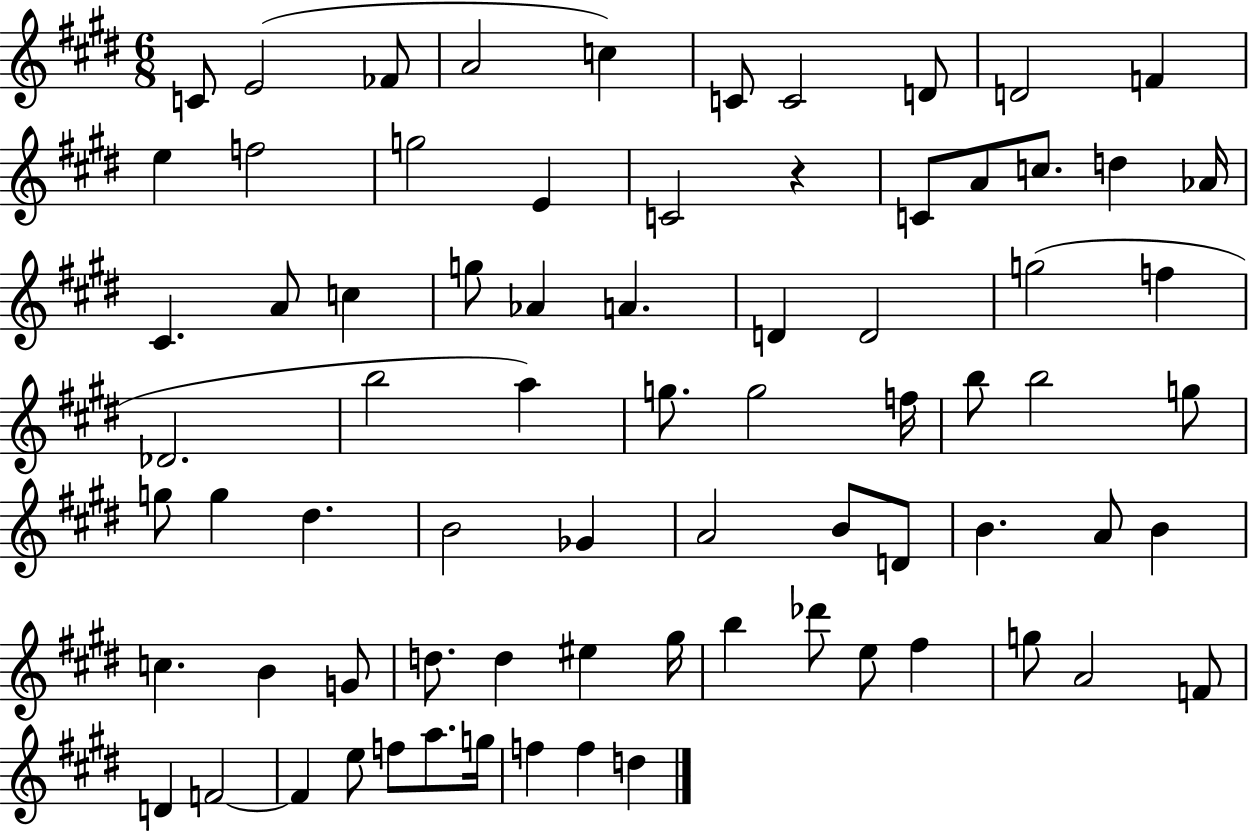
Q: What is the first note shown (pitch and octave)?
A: C4